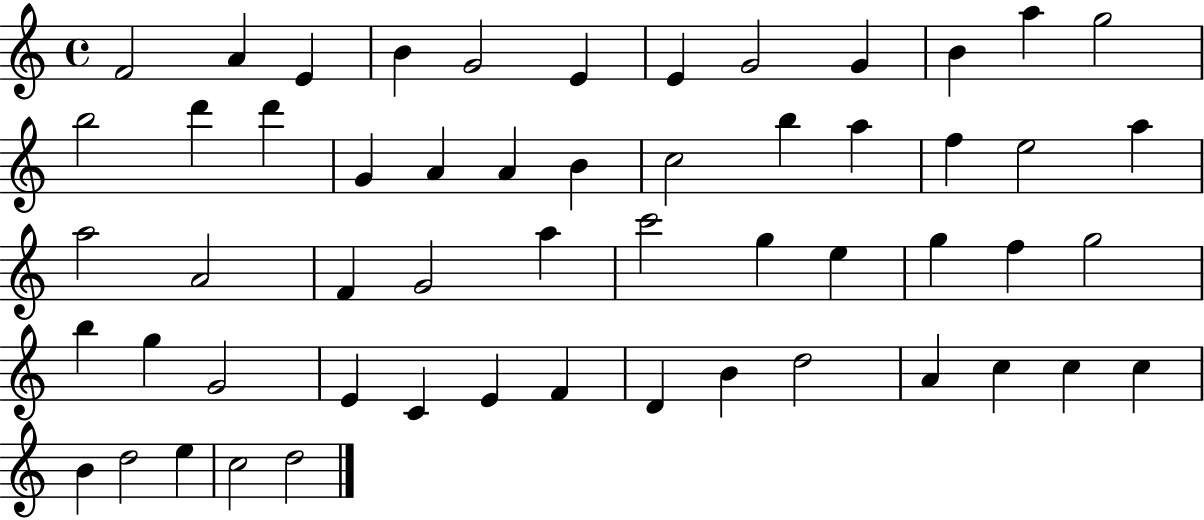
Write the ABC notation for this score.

X:1
T:
M:C
L:1/8
K:C
F4 A2 E2 | B2 G4 E2 | E2 G4 G2 | B2 a2 g4 |
b4 d'2 d'2 | G2 A2 A2 B2 | c4 b2 a2 | f2 e4 a2 |
a4 A4 | F2 G4 a2 | c'4 g2 e2 | g2 f2 g4 |
b2 g2 G4 | E2 C2 E2 F2 | D2 B2 d4 | A2 c2 c2 c2 |
B2 d4 e2 | c4 d4 |]